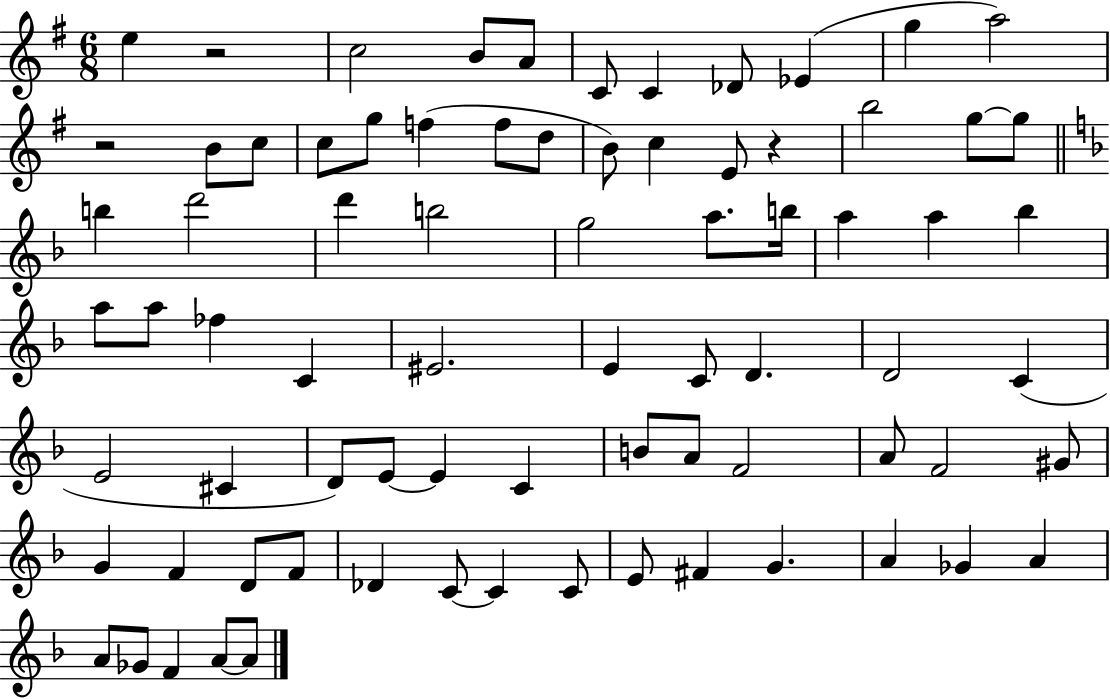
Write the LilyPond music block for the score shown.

{
  \clef treble
  \numericTimeSignature
  \time 6/8
  \key g \major
  e''4 r2 | c''2 b'8 a'8 | c'8 c'4 des'8 ees'4( | g''4 a''2) | \break r2 b'8 c''8 | c''8 g''8 f''4( f''8 d''8 | b'8) c''4 e'8 r4 | b''2 g''8~ g''8 | \break \bar "||" \break \key f \major b''4 d'''2 | d'''4 b''2 | g''2 a''8. b''16 | a''4 a''4 bes''4 | \break a''8 a''8 fes''4 c'4 | eis'2. | e'4 c'8 d'4. | d'2 c'4( | \break e'2 cis'4 | d'8) e'8~ e'4 c'4 | b'8 a'8 f'2 | a'8 f'2 gis'8 | \break g'4 f'4 d'8 f'8 | des'4 c'8~ c'4 c'8 | e'8 fis'4 g'4. | a'4 ges'4 a'4 | \break a'8 ges'8 f'4 a'8~ a'8 | \bar "|."
}